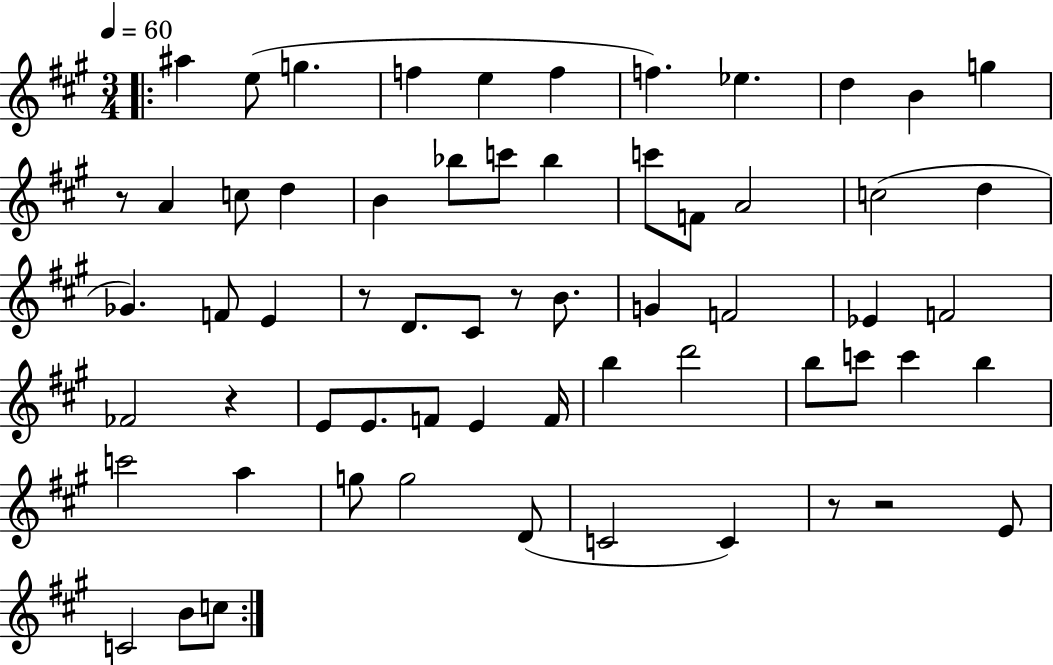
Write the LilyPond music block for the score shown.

{
  \clef treble
  \numericTimeSignature
  \time 3/4
  \key a \major
  \tempo 4 = 60
  \repeat volta 2 { \bar ".|:" ais''4 e''8( g''4. | f''4 e''4 f''4 | f''4.) ees''4. | d''4 b'4 g''4 | \break r8 a'4 c''8 d''4 | b'4 bes''8 c'''8 bes''4 | c'''8 f'8 a'2 | c''2( d''4 | \break ges'4.) f'8 e'4 | r8 d'8. cis'8 r8 b'8. | g'4 f'2 | ees'4 f'2 | \break fes'2 r4 | e'8 e'8. f'8 e'4 f'16 | b''4 d'''2 | b''8 c'''8 c'''4 b''4 | \break c'''2 a''4 | g''8 g''2 d'8( | c'2 c'4) | r8 r2 e'8 | \break c'2 b'8 c''8 | }
}